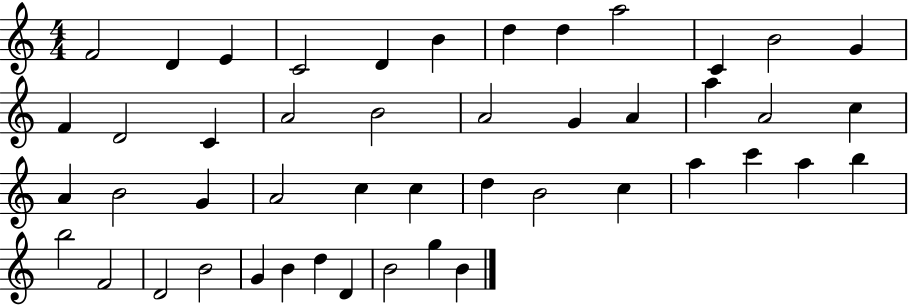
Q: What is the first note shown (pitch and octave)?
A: F4